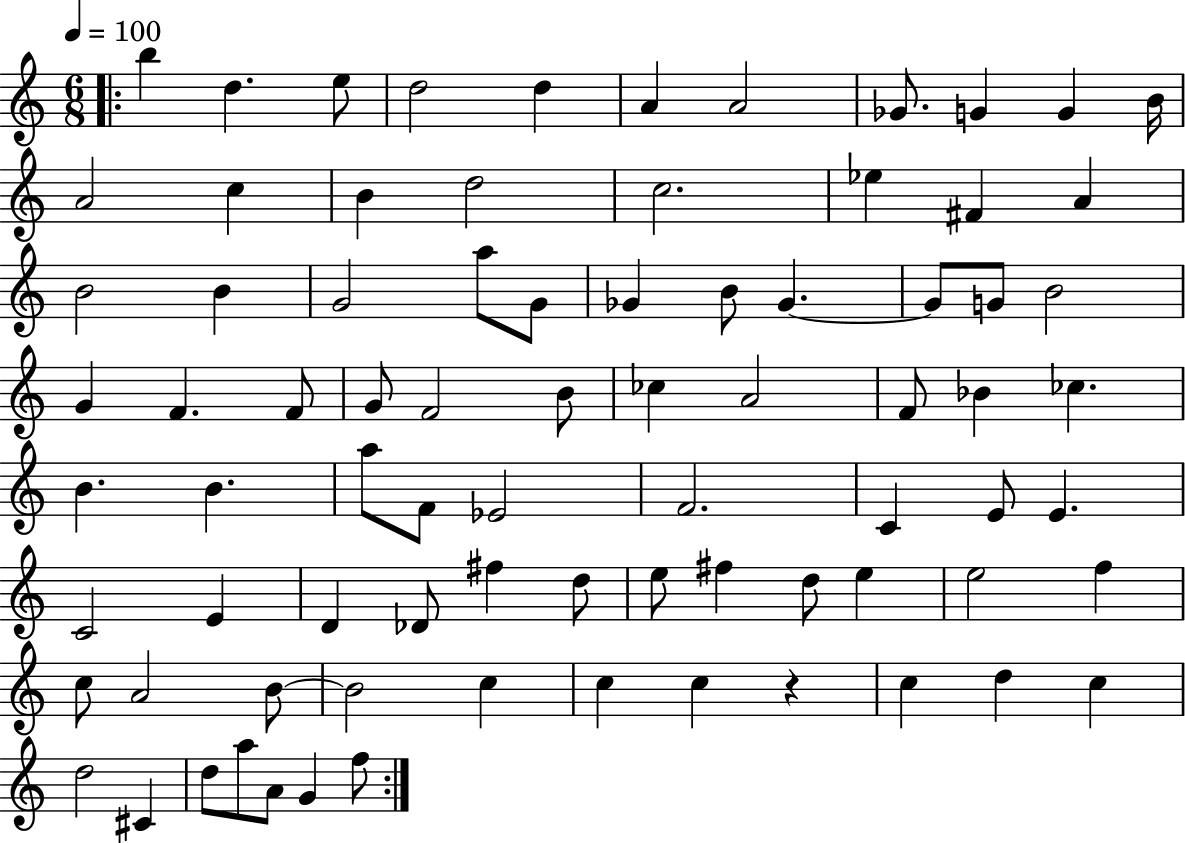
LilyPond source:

{
  \clef treble
  \numericTimeSignature
  \time 6/8
  \key c \major
  \tempo 4 = 100
  \repeat volta 2 { \bar ".|:" b''4 d''4. e''8 | d''2 d''4 | a'4 a'2 | ges'8. g'4 g'4 b'16 | \break a'2 c''4 | b'4 d''2 | c''2. | ees''4 fis'4 a'4 | \break b'2 b'4 | g'2 a''8 g'8 | ges'4 b'8 ges'4.~ | ges'8 g'8 b'2 | \break g'4 f'4. f'8 | g'8 f'2 b'8 | ces''4 a'2 | f'8 bes'4 ces''4. | \break b'4. b'4. | a''8 f'8 ees'2 | f'2. | c'4 e'8 e'4. | \break c'2 e'4 | d'4 des'8 fis''4 d''8 | e''8 fis''4 d''8 e''4 | e''2 f''4 | \break c''8 a'2 b'8~ | b'2 c''4 | c''4 c''4 r4 | c''4 d''4 c''4 | \break d''2 cis'4 | d''8 a''8 a'8 g'4 f''8 | }
}